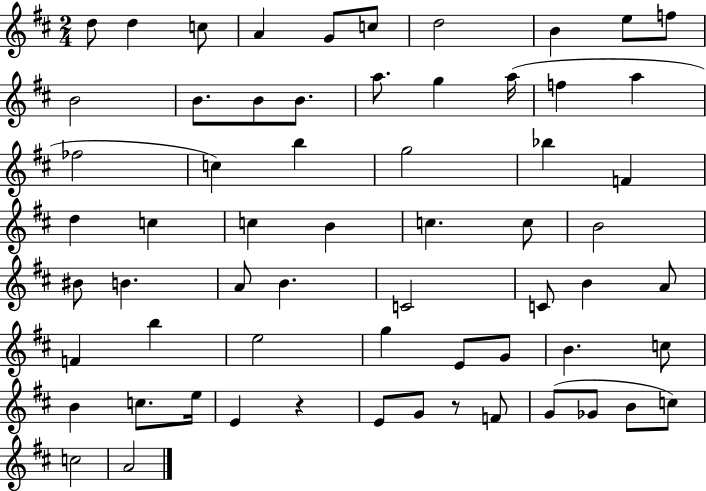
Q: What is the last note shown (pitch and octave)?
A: A4